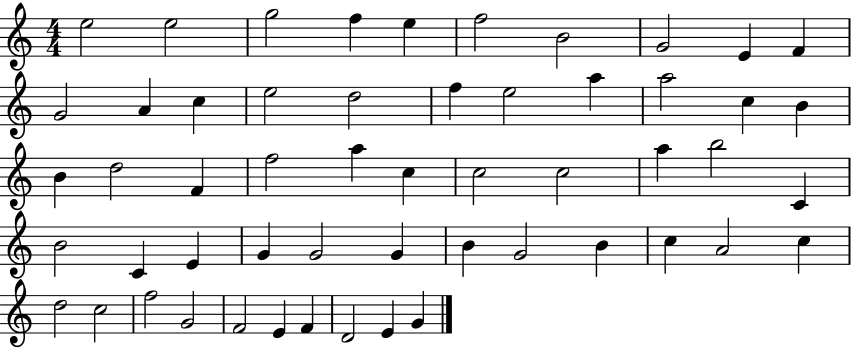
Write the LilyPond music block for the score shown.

{
  \clef treble
  \numericTimeSignature
  \time 4/4
  \key c \major
  e''2 e''2 | g''2 f''4 e''4 | f''2 b'2 | g'2 e'4 f'4 | \break g'2 a'4 c''4 | e''2 d''2 | f''4 e''2 a''4 | a''2 c''4 b'4 | \break b'4 d''2 f'4 | f''2 a''4 c''4 | c''2 c''2 | a''4 b''2 c'4 | \break b'2 c'4 e'4 | g'4 g'2 g'4 | b'4 g'2 b'4 | c''4 a'2 c''4 | \break d''2 c''2 | f''2 g'2 | f'2 e'4 f'4 | d'2 e'4 g'4 | \break \bar "|."
}